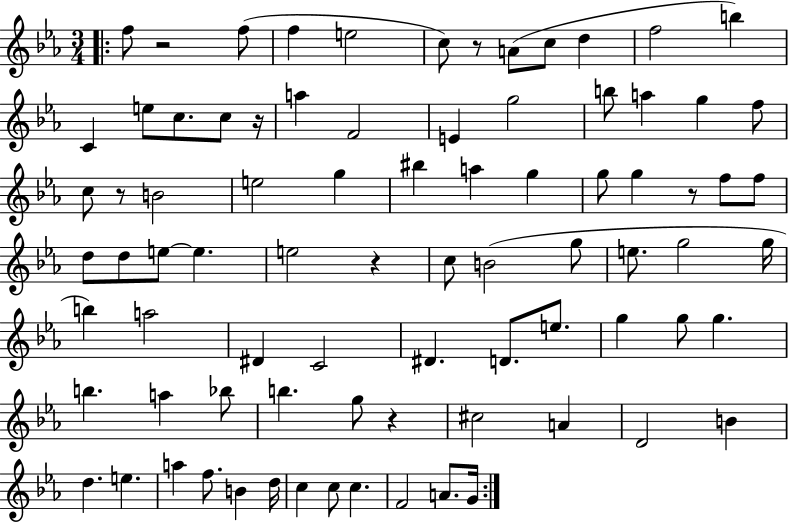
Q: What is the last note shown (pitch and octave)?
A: G4